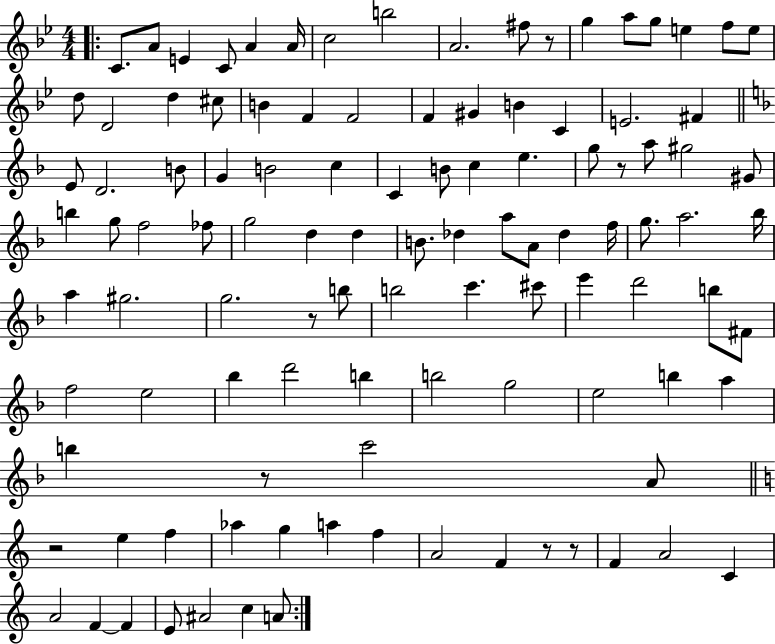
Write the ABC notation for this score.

X:1
T:
M:4/4
L:1/8
K:Bb
|: C3/2 A =E2 C A2 A/2 | c4 =b4 | A6 ^f z | g2 a g =e2 f =e |
d D4 d2 ^c | =B2 F2 F4 | F2 ^G2 =B2 C2 | =E6 ^F2 ||
K:F
E D6 =B | G2 =B4 c2 | C2 =B c2 e3 | g z a ^g4 ^G |
=b2 g f4 _f | g4 d2 d2 | =B3/2 _d2 a A _d2 f/2 | g3/2 a6 b/2 |
a2 ^g6 | g6 z =b | =b4 c'3 ^c' | e'2 d'4 =b ^F |
f4 e4 | b2 d'4 =b2 | =b4 g4 | e4 =b2 a2 |
=b2 z c'4 A ||
K:C
z4 e2 f2 | _a2 g2 =a2 f2 | A4 F2 z z | F2 A4 C2 |
A4 F2- F2 | E ^A4 c2 =A :|